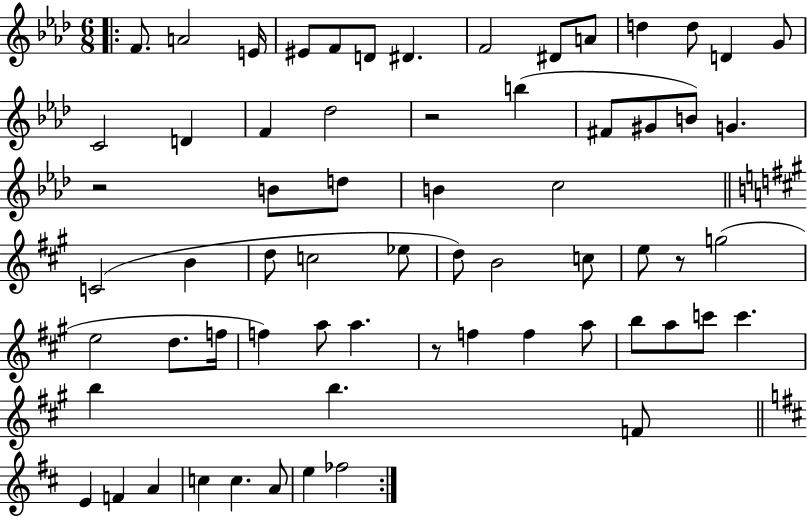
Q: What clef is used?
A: treble